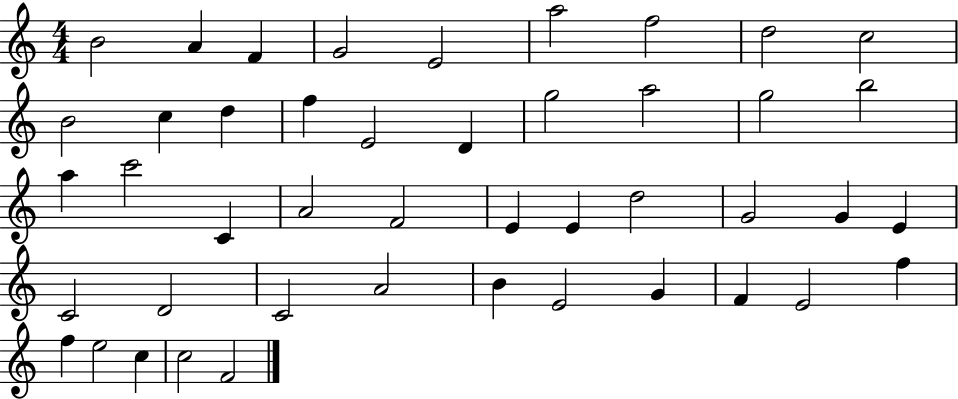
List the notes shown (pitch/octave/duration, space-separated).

B4/h A4/q F4/q G4/h E4/h A5/h F5/h D5/h C5/h B4/h C5/q D5/q F5/q E4/h D4/q G5/h A5/h G5/h B5/h A5/q C6/h C4/q A4/h F4/h E4/q E4/q D5/h G4/h G4/q E4/q C4/h D4/h C4/h A4/h B4/q E4/h G4/q F4/q E4/h F5/q F5/q E5/h C5/q C5/h F4/h